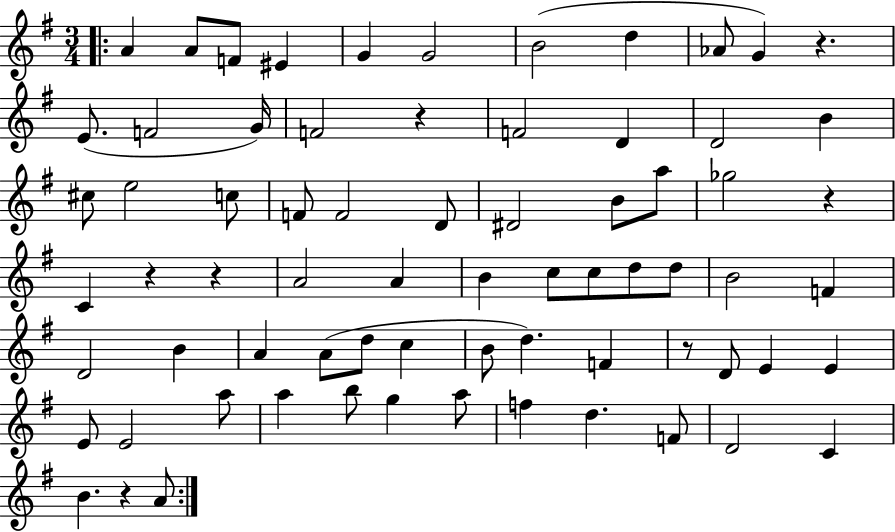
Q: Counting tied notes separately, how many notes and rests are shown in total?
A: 71